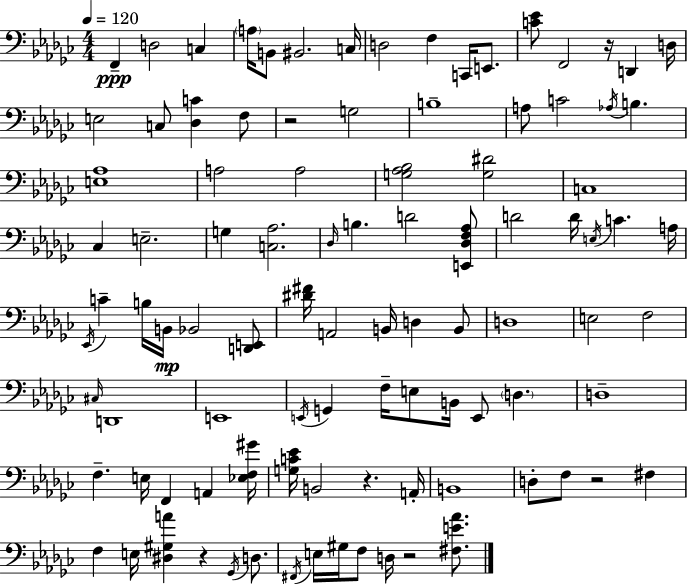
X:1
T:
M:4/4
L:1/8
Q:1/4=120
K:Ebm clef=bass
!ppp!!tenuto!F,,2 =D,4 =C,2 | =A,/2 =B,, ^B,,6 =C,/2 | =D,4 F,2 =C,,/2 =E,,3/2 | [=CE] F,,4 z/2 =D,,2 =D,/2 |
=E,4 =C, [D,=C]2 F, | z4 =G,4 | !tenuto!=B,8 | =A, =C4 {/_A,/2} =B,3 |
[=E,A,]8 | =A,4 =A,4 | [=G,A,B,]4 [=G,^D]4 | =C,8 |
C,2 !tenuto!=E,6 | =G,2 [=C,A,]6 | {D,/2} =B,3 =D4 [=E,,_D,F,A,] | =D4 =D/2 {/=E,/2} =C3 =A,/2 |
{/E,,/2} !tenuto!=C2 =B,/2 !mp!=B,,/2 _B,,4 [=D,,=E,,] | [^D^F]/2 =A,,4 =B,,/2 =D,2 =B,, | =D,8 | =E,4 F,4 |
{^C,/2} =D,,8 | =E,,8 | {/=E,,/2} =G,,2 !tenuto!F,/2 =E, =B,,/2 =E,, =D,3 | !tenuto!=D,8 |
!tenuto!F,3 =E,/2 F,,2 =A,,2 [_E,F,^G]/2 | [=G,=CE]/2 =B,,4 z3 .=A,,/2 | =B,,8 | .=D, F, z4 ^F,2 |
F,2 =E,/2 [^D,^G,=A]2 z2 {/_G,,/2} =D,3/2 | {/^F,,/2} =E,/2 ^G,/2 =F, =D,/2 z4 [^F,=EA]3/2 |]